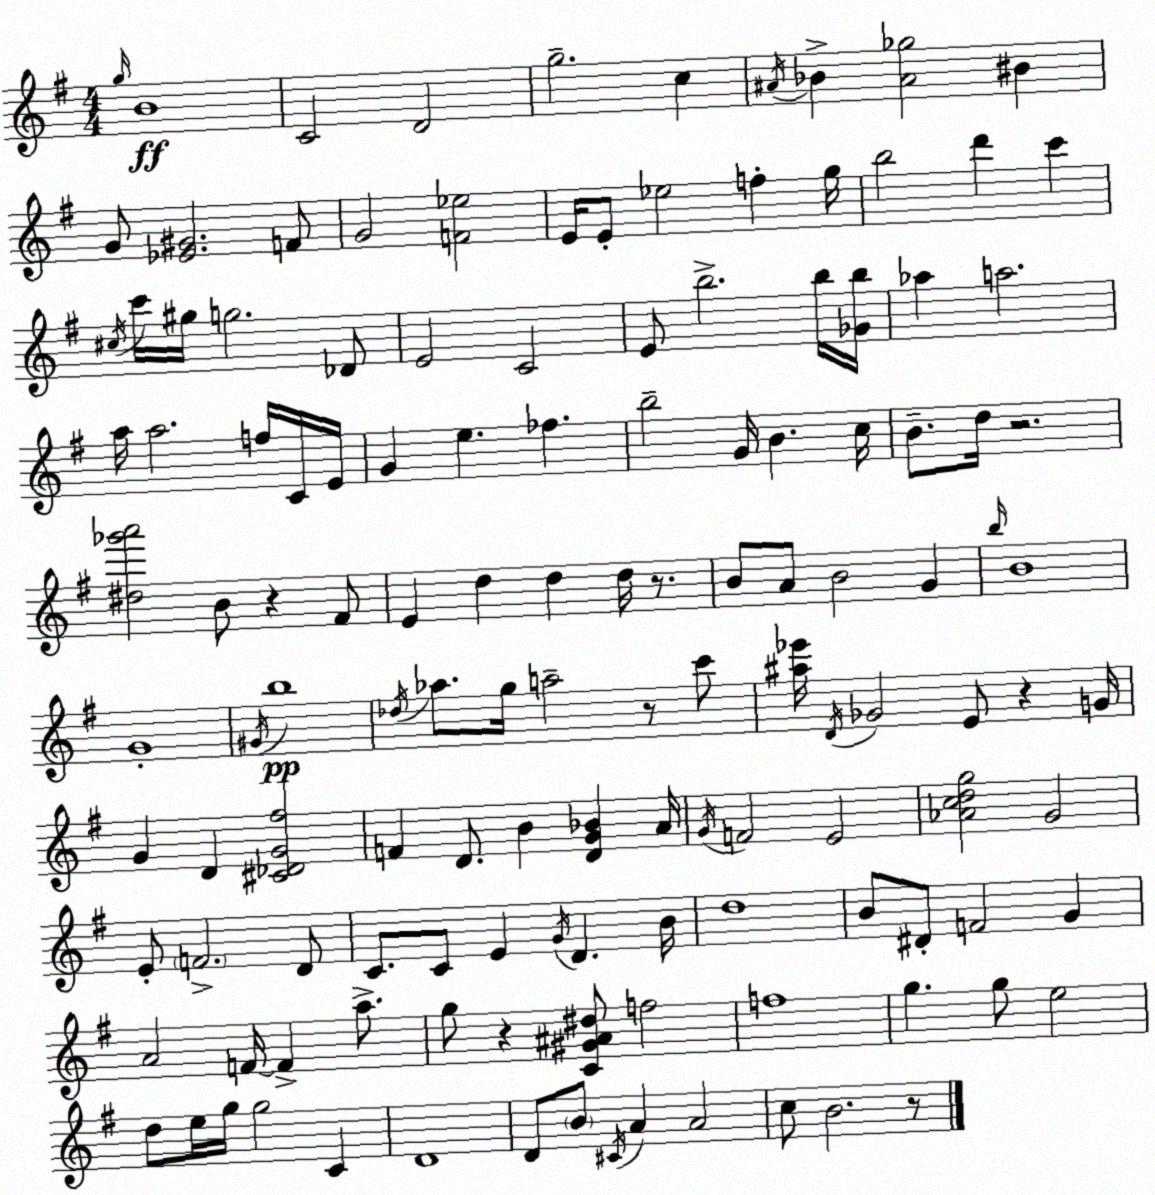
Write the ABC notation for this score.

X:1
T:
M:4/4
L:1/8
K:G
{g/2} !ff!B8 | C4 D4 | !tenuto!g6 c2 | {/^A/2} !accent!_B2 [^A_g]4 ^B2 |
G [_E^G]6 =F | G4 [=F_e]4 | E/2 .E _e4 .=f2 g/2 | b4 d'2 c'2 |
{/^c/2} =c'/2 ^g/2 =g6 _D | E4 C4 | E !accent!b6 b/2 [_Gb]/2 | _a2 =a6 |
a/2 a6 =f/2 C/2 E/2 | G2 e3 _f3 | !tenuto!b4 G/2 B3 c/2 | !tenuto!B3/2 d/2 z6 |
[^d_g'a']4 B z2 F | E2 d2 d2 d/2 z3/2 | B A B4 G2 | {b/2} B8 |
.G8 | {/^G/2} !pp!b8 | {/_d/2} _a3/2 g/2 !tenuto!=a4 z c' | [^a_e']/2 {/D/2} _G4 =E z2 =G/2 |
G2 D2 [^C_DGf]4 | =F2 D3/2 B2 [DG_B]2 A/2 | {/G/2} =F4 E4 | [_Acdg]4 G4 |
.E !accent!=F6 D | C3/2 C E2 {/G/2} D3 B/2 | d8 | B .^D =F4 G2 |
A4 =F/2- !accent!=F2 !accent!a3/2 | g z2 [C^G^A^d] =f4 | =f8 | g3 g e4 |
d e/2 g/2 g4 C2 | D8 | D B {/^C/2} A2 A4 | c B6 z |]